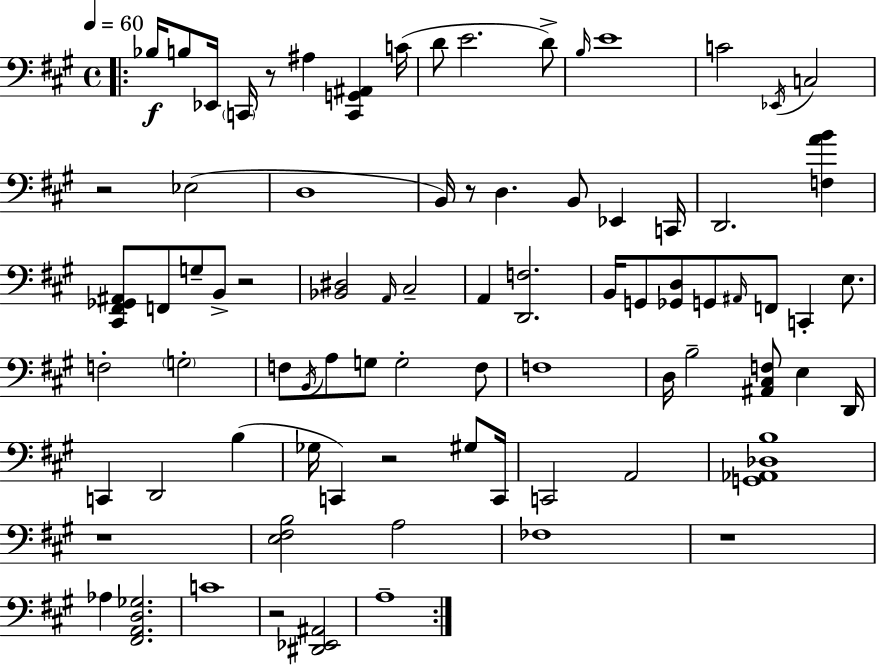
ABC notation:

X:1
T:
M:C
L:1/8
Q:1/4=60
K:A clef=bass
|: !f!_B,/2 =B, _E,,/2 =C,,/2 z ^A,2 [=C,,=G,,^A,,]2 (=C/2 | D E6 !accent!D) | {B,/2} E8 | =C4 {/_E,,/2} =C,4 |
z4 (_E,4 | D,8 | B,,/2) z D,3 B,, _E,,2 =C,,/2 | D,,6 [=F,AB]2 |
[C,,F,,_G,,^A,,] =F,, !tenuto!=G, !accent!B,, z4 | [_B,,^D,]4 {A,,/2} !tenuto!C,4 | A,,2 [D,,=F,]6 | B,,/2 =G,, [_G,,D,] =G,, {^A,,/2} =F,, .=C,,2 E,3/2 |
.=F,4 .=G,4 | =F, {/B,,/2} A, =G, .=G,4 =F, | =F,8 | D,/2 !tenuto!B,4 [^A,,C,=F,] E,2 D,,/2 |
=C,,2 D,,4 (B,2 | _G,/2 =C,,2) z4 ^G, =C,,/2 | =C,,4 A,,4 | [=G,,_A,,_D,B,]8 |
z8 | [E,F,B,]4 A,4 | _F,8 | z8 |
_A,2 [F,,=A,,D,_G,]6 | =C8 | z4 [^D,,_E,,^A,,]4 | !tenuto!A,8 :|